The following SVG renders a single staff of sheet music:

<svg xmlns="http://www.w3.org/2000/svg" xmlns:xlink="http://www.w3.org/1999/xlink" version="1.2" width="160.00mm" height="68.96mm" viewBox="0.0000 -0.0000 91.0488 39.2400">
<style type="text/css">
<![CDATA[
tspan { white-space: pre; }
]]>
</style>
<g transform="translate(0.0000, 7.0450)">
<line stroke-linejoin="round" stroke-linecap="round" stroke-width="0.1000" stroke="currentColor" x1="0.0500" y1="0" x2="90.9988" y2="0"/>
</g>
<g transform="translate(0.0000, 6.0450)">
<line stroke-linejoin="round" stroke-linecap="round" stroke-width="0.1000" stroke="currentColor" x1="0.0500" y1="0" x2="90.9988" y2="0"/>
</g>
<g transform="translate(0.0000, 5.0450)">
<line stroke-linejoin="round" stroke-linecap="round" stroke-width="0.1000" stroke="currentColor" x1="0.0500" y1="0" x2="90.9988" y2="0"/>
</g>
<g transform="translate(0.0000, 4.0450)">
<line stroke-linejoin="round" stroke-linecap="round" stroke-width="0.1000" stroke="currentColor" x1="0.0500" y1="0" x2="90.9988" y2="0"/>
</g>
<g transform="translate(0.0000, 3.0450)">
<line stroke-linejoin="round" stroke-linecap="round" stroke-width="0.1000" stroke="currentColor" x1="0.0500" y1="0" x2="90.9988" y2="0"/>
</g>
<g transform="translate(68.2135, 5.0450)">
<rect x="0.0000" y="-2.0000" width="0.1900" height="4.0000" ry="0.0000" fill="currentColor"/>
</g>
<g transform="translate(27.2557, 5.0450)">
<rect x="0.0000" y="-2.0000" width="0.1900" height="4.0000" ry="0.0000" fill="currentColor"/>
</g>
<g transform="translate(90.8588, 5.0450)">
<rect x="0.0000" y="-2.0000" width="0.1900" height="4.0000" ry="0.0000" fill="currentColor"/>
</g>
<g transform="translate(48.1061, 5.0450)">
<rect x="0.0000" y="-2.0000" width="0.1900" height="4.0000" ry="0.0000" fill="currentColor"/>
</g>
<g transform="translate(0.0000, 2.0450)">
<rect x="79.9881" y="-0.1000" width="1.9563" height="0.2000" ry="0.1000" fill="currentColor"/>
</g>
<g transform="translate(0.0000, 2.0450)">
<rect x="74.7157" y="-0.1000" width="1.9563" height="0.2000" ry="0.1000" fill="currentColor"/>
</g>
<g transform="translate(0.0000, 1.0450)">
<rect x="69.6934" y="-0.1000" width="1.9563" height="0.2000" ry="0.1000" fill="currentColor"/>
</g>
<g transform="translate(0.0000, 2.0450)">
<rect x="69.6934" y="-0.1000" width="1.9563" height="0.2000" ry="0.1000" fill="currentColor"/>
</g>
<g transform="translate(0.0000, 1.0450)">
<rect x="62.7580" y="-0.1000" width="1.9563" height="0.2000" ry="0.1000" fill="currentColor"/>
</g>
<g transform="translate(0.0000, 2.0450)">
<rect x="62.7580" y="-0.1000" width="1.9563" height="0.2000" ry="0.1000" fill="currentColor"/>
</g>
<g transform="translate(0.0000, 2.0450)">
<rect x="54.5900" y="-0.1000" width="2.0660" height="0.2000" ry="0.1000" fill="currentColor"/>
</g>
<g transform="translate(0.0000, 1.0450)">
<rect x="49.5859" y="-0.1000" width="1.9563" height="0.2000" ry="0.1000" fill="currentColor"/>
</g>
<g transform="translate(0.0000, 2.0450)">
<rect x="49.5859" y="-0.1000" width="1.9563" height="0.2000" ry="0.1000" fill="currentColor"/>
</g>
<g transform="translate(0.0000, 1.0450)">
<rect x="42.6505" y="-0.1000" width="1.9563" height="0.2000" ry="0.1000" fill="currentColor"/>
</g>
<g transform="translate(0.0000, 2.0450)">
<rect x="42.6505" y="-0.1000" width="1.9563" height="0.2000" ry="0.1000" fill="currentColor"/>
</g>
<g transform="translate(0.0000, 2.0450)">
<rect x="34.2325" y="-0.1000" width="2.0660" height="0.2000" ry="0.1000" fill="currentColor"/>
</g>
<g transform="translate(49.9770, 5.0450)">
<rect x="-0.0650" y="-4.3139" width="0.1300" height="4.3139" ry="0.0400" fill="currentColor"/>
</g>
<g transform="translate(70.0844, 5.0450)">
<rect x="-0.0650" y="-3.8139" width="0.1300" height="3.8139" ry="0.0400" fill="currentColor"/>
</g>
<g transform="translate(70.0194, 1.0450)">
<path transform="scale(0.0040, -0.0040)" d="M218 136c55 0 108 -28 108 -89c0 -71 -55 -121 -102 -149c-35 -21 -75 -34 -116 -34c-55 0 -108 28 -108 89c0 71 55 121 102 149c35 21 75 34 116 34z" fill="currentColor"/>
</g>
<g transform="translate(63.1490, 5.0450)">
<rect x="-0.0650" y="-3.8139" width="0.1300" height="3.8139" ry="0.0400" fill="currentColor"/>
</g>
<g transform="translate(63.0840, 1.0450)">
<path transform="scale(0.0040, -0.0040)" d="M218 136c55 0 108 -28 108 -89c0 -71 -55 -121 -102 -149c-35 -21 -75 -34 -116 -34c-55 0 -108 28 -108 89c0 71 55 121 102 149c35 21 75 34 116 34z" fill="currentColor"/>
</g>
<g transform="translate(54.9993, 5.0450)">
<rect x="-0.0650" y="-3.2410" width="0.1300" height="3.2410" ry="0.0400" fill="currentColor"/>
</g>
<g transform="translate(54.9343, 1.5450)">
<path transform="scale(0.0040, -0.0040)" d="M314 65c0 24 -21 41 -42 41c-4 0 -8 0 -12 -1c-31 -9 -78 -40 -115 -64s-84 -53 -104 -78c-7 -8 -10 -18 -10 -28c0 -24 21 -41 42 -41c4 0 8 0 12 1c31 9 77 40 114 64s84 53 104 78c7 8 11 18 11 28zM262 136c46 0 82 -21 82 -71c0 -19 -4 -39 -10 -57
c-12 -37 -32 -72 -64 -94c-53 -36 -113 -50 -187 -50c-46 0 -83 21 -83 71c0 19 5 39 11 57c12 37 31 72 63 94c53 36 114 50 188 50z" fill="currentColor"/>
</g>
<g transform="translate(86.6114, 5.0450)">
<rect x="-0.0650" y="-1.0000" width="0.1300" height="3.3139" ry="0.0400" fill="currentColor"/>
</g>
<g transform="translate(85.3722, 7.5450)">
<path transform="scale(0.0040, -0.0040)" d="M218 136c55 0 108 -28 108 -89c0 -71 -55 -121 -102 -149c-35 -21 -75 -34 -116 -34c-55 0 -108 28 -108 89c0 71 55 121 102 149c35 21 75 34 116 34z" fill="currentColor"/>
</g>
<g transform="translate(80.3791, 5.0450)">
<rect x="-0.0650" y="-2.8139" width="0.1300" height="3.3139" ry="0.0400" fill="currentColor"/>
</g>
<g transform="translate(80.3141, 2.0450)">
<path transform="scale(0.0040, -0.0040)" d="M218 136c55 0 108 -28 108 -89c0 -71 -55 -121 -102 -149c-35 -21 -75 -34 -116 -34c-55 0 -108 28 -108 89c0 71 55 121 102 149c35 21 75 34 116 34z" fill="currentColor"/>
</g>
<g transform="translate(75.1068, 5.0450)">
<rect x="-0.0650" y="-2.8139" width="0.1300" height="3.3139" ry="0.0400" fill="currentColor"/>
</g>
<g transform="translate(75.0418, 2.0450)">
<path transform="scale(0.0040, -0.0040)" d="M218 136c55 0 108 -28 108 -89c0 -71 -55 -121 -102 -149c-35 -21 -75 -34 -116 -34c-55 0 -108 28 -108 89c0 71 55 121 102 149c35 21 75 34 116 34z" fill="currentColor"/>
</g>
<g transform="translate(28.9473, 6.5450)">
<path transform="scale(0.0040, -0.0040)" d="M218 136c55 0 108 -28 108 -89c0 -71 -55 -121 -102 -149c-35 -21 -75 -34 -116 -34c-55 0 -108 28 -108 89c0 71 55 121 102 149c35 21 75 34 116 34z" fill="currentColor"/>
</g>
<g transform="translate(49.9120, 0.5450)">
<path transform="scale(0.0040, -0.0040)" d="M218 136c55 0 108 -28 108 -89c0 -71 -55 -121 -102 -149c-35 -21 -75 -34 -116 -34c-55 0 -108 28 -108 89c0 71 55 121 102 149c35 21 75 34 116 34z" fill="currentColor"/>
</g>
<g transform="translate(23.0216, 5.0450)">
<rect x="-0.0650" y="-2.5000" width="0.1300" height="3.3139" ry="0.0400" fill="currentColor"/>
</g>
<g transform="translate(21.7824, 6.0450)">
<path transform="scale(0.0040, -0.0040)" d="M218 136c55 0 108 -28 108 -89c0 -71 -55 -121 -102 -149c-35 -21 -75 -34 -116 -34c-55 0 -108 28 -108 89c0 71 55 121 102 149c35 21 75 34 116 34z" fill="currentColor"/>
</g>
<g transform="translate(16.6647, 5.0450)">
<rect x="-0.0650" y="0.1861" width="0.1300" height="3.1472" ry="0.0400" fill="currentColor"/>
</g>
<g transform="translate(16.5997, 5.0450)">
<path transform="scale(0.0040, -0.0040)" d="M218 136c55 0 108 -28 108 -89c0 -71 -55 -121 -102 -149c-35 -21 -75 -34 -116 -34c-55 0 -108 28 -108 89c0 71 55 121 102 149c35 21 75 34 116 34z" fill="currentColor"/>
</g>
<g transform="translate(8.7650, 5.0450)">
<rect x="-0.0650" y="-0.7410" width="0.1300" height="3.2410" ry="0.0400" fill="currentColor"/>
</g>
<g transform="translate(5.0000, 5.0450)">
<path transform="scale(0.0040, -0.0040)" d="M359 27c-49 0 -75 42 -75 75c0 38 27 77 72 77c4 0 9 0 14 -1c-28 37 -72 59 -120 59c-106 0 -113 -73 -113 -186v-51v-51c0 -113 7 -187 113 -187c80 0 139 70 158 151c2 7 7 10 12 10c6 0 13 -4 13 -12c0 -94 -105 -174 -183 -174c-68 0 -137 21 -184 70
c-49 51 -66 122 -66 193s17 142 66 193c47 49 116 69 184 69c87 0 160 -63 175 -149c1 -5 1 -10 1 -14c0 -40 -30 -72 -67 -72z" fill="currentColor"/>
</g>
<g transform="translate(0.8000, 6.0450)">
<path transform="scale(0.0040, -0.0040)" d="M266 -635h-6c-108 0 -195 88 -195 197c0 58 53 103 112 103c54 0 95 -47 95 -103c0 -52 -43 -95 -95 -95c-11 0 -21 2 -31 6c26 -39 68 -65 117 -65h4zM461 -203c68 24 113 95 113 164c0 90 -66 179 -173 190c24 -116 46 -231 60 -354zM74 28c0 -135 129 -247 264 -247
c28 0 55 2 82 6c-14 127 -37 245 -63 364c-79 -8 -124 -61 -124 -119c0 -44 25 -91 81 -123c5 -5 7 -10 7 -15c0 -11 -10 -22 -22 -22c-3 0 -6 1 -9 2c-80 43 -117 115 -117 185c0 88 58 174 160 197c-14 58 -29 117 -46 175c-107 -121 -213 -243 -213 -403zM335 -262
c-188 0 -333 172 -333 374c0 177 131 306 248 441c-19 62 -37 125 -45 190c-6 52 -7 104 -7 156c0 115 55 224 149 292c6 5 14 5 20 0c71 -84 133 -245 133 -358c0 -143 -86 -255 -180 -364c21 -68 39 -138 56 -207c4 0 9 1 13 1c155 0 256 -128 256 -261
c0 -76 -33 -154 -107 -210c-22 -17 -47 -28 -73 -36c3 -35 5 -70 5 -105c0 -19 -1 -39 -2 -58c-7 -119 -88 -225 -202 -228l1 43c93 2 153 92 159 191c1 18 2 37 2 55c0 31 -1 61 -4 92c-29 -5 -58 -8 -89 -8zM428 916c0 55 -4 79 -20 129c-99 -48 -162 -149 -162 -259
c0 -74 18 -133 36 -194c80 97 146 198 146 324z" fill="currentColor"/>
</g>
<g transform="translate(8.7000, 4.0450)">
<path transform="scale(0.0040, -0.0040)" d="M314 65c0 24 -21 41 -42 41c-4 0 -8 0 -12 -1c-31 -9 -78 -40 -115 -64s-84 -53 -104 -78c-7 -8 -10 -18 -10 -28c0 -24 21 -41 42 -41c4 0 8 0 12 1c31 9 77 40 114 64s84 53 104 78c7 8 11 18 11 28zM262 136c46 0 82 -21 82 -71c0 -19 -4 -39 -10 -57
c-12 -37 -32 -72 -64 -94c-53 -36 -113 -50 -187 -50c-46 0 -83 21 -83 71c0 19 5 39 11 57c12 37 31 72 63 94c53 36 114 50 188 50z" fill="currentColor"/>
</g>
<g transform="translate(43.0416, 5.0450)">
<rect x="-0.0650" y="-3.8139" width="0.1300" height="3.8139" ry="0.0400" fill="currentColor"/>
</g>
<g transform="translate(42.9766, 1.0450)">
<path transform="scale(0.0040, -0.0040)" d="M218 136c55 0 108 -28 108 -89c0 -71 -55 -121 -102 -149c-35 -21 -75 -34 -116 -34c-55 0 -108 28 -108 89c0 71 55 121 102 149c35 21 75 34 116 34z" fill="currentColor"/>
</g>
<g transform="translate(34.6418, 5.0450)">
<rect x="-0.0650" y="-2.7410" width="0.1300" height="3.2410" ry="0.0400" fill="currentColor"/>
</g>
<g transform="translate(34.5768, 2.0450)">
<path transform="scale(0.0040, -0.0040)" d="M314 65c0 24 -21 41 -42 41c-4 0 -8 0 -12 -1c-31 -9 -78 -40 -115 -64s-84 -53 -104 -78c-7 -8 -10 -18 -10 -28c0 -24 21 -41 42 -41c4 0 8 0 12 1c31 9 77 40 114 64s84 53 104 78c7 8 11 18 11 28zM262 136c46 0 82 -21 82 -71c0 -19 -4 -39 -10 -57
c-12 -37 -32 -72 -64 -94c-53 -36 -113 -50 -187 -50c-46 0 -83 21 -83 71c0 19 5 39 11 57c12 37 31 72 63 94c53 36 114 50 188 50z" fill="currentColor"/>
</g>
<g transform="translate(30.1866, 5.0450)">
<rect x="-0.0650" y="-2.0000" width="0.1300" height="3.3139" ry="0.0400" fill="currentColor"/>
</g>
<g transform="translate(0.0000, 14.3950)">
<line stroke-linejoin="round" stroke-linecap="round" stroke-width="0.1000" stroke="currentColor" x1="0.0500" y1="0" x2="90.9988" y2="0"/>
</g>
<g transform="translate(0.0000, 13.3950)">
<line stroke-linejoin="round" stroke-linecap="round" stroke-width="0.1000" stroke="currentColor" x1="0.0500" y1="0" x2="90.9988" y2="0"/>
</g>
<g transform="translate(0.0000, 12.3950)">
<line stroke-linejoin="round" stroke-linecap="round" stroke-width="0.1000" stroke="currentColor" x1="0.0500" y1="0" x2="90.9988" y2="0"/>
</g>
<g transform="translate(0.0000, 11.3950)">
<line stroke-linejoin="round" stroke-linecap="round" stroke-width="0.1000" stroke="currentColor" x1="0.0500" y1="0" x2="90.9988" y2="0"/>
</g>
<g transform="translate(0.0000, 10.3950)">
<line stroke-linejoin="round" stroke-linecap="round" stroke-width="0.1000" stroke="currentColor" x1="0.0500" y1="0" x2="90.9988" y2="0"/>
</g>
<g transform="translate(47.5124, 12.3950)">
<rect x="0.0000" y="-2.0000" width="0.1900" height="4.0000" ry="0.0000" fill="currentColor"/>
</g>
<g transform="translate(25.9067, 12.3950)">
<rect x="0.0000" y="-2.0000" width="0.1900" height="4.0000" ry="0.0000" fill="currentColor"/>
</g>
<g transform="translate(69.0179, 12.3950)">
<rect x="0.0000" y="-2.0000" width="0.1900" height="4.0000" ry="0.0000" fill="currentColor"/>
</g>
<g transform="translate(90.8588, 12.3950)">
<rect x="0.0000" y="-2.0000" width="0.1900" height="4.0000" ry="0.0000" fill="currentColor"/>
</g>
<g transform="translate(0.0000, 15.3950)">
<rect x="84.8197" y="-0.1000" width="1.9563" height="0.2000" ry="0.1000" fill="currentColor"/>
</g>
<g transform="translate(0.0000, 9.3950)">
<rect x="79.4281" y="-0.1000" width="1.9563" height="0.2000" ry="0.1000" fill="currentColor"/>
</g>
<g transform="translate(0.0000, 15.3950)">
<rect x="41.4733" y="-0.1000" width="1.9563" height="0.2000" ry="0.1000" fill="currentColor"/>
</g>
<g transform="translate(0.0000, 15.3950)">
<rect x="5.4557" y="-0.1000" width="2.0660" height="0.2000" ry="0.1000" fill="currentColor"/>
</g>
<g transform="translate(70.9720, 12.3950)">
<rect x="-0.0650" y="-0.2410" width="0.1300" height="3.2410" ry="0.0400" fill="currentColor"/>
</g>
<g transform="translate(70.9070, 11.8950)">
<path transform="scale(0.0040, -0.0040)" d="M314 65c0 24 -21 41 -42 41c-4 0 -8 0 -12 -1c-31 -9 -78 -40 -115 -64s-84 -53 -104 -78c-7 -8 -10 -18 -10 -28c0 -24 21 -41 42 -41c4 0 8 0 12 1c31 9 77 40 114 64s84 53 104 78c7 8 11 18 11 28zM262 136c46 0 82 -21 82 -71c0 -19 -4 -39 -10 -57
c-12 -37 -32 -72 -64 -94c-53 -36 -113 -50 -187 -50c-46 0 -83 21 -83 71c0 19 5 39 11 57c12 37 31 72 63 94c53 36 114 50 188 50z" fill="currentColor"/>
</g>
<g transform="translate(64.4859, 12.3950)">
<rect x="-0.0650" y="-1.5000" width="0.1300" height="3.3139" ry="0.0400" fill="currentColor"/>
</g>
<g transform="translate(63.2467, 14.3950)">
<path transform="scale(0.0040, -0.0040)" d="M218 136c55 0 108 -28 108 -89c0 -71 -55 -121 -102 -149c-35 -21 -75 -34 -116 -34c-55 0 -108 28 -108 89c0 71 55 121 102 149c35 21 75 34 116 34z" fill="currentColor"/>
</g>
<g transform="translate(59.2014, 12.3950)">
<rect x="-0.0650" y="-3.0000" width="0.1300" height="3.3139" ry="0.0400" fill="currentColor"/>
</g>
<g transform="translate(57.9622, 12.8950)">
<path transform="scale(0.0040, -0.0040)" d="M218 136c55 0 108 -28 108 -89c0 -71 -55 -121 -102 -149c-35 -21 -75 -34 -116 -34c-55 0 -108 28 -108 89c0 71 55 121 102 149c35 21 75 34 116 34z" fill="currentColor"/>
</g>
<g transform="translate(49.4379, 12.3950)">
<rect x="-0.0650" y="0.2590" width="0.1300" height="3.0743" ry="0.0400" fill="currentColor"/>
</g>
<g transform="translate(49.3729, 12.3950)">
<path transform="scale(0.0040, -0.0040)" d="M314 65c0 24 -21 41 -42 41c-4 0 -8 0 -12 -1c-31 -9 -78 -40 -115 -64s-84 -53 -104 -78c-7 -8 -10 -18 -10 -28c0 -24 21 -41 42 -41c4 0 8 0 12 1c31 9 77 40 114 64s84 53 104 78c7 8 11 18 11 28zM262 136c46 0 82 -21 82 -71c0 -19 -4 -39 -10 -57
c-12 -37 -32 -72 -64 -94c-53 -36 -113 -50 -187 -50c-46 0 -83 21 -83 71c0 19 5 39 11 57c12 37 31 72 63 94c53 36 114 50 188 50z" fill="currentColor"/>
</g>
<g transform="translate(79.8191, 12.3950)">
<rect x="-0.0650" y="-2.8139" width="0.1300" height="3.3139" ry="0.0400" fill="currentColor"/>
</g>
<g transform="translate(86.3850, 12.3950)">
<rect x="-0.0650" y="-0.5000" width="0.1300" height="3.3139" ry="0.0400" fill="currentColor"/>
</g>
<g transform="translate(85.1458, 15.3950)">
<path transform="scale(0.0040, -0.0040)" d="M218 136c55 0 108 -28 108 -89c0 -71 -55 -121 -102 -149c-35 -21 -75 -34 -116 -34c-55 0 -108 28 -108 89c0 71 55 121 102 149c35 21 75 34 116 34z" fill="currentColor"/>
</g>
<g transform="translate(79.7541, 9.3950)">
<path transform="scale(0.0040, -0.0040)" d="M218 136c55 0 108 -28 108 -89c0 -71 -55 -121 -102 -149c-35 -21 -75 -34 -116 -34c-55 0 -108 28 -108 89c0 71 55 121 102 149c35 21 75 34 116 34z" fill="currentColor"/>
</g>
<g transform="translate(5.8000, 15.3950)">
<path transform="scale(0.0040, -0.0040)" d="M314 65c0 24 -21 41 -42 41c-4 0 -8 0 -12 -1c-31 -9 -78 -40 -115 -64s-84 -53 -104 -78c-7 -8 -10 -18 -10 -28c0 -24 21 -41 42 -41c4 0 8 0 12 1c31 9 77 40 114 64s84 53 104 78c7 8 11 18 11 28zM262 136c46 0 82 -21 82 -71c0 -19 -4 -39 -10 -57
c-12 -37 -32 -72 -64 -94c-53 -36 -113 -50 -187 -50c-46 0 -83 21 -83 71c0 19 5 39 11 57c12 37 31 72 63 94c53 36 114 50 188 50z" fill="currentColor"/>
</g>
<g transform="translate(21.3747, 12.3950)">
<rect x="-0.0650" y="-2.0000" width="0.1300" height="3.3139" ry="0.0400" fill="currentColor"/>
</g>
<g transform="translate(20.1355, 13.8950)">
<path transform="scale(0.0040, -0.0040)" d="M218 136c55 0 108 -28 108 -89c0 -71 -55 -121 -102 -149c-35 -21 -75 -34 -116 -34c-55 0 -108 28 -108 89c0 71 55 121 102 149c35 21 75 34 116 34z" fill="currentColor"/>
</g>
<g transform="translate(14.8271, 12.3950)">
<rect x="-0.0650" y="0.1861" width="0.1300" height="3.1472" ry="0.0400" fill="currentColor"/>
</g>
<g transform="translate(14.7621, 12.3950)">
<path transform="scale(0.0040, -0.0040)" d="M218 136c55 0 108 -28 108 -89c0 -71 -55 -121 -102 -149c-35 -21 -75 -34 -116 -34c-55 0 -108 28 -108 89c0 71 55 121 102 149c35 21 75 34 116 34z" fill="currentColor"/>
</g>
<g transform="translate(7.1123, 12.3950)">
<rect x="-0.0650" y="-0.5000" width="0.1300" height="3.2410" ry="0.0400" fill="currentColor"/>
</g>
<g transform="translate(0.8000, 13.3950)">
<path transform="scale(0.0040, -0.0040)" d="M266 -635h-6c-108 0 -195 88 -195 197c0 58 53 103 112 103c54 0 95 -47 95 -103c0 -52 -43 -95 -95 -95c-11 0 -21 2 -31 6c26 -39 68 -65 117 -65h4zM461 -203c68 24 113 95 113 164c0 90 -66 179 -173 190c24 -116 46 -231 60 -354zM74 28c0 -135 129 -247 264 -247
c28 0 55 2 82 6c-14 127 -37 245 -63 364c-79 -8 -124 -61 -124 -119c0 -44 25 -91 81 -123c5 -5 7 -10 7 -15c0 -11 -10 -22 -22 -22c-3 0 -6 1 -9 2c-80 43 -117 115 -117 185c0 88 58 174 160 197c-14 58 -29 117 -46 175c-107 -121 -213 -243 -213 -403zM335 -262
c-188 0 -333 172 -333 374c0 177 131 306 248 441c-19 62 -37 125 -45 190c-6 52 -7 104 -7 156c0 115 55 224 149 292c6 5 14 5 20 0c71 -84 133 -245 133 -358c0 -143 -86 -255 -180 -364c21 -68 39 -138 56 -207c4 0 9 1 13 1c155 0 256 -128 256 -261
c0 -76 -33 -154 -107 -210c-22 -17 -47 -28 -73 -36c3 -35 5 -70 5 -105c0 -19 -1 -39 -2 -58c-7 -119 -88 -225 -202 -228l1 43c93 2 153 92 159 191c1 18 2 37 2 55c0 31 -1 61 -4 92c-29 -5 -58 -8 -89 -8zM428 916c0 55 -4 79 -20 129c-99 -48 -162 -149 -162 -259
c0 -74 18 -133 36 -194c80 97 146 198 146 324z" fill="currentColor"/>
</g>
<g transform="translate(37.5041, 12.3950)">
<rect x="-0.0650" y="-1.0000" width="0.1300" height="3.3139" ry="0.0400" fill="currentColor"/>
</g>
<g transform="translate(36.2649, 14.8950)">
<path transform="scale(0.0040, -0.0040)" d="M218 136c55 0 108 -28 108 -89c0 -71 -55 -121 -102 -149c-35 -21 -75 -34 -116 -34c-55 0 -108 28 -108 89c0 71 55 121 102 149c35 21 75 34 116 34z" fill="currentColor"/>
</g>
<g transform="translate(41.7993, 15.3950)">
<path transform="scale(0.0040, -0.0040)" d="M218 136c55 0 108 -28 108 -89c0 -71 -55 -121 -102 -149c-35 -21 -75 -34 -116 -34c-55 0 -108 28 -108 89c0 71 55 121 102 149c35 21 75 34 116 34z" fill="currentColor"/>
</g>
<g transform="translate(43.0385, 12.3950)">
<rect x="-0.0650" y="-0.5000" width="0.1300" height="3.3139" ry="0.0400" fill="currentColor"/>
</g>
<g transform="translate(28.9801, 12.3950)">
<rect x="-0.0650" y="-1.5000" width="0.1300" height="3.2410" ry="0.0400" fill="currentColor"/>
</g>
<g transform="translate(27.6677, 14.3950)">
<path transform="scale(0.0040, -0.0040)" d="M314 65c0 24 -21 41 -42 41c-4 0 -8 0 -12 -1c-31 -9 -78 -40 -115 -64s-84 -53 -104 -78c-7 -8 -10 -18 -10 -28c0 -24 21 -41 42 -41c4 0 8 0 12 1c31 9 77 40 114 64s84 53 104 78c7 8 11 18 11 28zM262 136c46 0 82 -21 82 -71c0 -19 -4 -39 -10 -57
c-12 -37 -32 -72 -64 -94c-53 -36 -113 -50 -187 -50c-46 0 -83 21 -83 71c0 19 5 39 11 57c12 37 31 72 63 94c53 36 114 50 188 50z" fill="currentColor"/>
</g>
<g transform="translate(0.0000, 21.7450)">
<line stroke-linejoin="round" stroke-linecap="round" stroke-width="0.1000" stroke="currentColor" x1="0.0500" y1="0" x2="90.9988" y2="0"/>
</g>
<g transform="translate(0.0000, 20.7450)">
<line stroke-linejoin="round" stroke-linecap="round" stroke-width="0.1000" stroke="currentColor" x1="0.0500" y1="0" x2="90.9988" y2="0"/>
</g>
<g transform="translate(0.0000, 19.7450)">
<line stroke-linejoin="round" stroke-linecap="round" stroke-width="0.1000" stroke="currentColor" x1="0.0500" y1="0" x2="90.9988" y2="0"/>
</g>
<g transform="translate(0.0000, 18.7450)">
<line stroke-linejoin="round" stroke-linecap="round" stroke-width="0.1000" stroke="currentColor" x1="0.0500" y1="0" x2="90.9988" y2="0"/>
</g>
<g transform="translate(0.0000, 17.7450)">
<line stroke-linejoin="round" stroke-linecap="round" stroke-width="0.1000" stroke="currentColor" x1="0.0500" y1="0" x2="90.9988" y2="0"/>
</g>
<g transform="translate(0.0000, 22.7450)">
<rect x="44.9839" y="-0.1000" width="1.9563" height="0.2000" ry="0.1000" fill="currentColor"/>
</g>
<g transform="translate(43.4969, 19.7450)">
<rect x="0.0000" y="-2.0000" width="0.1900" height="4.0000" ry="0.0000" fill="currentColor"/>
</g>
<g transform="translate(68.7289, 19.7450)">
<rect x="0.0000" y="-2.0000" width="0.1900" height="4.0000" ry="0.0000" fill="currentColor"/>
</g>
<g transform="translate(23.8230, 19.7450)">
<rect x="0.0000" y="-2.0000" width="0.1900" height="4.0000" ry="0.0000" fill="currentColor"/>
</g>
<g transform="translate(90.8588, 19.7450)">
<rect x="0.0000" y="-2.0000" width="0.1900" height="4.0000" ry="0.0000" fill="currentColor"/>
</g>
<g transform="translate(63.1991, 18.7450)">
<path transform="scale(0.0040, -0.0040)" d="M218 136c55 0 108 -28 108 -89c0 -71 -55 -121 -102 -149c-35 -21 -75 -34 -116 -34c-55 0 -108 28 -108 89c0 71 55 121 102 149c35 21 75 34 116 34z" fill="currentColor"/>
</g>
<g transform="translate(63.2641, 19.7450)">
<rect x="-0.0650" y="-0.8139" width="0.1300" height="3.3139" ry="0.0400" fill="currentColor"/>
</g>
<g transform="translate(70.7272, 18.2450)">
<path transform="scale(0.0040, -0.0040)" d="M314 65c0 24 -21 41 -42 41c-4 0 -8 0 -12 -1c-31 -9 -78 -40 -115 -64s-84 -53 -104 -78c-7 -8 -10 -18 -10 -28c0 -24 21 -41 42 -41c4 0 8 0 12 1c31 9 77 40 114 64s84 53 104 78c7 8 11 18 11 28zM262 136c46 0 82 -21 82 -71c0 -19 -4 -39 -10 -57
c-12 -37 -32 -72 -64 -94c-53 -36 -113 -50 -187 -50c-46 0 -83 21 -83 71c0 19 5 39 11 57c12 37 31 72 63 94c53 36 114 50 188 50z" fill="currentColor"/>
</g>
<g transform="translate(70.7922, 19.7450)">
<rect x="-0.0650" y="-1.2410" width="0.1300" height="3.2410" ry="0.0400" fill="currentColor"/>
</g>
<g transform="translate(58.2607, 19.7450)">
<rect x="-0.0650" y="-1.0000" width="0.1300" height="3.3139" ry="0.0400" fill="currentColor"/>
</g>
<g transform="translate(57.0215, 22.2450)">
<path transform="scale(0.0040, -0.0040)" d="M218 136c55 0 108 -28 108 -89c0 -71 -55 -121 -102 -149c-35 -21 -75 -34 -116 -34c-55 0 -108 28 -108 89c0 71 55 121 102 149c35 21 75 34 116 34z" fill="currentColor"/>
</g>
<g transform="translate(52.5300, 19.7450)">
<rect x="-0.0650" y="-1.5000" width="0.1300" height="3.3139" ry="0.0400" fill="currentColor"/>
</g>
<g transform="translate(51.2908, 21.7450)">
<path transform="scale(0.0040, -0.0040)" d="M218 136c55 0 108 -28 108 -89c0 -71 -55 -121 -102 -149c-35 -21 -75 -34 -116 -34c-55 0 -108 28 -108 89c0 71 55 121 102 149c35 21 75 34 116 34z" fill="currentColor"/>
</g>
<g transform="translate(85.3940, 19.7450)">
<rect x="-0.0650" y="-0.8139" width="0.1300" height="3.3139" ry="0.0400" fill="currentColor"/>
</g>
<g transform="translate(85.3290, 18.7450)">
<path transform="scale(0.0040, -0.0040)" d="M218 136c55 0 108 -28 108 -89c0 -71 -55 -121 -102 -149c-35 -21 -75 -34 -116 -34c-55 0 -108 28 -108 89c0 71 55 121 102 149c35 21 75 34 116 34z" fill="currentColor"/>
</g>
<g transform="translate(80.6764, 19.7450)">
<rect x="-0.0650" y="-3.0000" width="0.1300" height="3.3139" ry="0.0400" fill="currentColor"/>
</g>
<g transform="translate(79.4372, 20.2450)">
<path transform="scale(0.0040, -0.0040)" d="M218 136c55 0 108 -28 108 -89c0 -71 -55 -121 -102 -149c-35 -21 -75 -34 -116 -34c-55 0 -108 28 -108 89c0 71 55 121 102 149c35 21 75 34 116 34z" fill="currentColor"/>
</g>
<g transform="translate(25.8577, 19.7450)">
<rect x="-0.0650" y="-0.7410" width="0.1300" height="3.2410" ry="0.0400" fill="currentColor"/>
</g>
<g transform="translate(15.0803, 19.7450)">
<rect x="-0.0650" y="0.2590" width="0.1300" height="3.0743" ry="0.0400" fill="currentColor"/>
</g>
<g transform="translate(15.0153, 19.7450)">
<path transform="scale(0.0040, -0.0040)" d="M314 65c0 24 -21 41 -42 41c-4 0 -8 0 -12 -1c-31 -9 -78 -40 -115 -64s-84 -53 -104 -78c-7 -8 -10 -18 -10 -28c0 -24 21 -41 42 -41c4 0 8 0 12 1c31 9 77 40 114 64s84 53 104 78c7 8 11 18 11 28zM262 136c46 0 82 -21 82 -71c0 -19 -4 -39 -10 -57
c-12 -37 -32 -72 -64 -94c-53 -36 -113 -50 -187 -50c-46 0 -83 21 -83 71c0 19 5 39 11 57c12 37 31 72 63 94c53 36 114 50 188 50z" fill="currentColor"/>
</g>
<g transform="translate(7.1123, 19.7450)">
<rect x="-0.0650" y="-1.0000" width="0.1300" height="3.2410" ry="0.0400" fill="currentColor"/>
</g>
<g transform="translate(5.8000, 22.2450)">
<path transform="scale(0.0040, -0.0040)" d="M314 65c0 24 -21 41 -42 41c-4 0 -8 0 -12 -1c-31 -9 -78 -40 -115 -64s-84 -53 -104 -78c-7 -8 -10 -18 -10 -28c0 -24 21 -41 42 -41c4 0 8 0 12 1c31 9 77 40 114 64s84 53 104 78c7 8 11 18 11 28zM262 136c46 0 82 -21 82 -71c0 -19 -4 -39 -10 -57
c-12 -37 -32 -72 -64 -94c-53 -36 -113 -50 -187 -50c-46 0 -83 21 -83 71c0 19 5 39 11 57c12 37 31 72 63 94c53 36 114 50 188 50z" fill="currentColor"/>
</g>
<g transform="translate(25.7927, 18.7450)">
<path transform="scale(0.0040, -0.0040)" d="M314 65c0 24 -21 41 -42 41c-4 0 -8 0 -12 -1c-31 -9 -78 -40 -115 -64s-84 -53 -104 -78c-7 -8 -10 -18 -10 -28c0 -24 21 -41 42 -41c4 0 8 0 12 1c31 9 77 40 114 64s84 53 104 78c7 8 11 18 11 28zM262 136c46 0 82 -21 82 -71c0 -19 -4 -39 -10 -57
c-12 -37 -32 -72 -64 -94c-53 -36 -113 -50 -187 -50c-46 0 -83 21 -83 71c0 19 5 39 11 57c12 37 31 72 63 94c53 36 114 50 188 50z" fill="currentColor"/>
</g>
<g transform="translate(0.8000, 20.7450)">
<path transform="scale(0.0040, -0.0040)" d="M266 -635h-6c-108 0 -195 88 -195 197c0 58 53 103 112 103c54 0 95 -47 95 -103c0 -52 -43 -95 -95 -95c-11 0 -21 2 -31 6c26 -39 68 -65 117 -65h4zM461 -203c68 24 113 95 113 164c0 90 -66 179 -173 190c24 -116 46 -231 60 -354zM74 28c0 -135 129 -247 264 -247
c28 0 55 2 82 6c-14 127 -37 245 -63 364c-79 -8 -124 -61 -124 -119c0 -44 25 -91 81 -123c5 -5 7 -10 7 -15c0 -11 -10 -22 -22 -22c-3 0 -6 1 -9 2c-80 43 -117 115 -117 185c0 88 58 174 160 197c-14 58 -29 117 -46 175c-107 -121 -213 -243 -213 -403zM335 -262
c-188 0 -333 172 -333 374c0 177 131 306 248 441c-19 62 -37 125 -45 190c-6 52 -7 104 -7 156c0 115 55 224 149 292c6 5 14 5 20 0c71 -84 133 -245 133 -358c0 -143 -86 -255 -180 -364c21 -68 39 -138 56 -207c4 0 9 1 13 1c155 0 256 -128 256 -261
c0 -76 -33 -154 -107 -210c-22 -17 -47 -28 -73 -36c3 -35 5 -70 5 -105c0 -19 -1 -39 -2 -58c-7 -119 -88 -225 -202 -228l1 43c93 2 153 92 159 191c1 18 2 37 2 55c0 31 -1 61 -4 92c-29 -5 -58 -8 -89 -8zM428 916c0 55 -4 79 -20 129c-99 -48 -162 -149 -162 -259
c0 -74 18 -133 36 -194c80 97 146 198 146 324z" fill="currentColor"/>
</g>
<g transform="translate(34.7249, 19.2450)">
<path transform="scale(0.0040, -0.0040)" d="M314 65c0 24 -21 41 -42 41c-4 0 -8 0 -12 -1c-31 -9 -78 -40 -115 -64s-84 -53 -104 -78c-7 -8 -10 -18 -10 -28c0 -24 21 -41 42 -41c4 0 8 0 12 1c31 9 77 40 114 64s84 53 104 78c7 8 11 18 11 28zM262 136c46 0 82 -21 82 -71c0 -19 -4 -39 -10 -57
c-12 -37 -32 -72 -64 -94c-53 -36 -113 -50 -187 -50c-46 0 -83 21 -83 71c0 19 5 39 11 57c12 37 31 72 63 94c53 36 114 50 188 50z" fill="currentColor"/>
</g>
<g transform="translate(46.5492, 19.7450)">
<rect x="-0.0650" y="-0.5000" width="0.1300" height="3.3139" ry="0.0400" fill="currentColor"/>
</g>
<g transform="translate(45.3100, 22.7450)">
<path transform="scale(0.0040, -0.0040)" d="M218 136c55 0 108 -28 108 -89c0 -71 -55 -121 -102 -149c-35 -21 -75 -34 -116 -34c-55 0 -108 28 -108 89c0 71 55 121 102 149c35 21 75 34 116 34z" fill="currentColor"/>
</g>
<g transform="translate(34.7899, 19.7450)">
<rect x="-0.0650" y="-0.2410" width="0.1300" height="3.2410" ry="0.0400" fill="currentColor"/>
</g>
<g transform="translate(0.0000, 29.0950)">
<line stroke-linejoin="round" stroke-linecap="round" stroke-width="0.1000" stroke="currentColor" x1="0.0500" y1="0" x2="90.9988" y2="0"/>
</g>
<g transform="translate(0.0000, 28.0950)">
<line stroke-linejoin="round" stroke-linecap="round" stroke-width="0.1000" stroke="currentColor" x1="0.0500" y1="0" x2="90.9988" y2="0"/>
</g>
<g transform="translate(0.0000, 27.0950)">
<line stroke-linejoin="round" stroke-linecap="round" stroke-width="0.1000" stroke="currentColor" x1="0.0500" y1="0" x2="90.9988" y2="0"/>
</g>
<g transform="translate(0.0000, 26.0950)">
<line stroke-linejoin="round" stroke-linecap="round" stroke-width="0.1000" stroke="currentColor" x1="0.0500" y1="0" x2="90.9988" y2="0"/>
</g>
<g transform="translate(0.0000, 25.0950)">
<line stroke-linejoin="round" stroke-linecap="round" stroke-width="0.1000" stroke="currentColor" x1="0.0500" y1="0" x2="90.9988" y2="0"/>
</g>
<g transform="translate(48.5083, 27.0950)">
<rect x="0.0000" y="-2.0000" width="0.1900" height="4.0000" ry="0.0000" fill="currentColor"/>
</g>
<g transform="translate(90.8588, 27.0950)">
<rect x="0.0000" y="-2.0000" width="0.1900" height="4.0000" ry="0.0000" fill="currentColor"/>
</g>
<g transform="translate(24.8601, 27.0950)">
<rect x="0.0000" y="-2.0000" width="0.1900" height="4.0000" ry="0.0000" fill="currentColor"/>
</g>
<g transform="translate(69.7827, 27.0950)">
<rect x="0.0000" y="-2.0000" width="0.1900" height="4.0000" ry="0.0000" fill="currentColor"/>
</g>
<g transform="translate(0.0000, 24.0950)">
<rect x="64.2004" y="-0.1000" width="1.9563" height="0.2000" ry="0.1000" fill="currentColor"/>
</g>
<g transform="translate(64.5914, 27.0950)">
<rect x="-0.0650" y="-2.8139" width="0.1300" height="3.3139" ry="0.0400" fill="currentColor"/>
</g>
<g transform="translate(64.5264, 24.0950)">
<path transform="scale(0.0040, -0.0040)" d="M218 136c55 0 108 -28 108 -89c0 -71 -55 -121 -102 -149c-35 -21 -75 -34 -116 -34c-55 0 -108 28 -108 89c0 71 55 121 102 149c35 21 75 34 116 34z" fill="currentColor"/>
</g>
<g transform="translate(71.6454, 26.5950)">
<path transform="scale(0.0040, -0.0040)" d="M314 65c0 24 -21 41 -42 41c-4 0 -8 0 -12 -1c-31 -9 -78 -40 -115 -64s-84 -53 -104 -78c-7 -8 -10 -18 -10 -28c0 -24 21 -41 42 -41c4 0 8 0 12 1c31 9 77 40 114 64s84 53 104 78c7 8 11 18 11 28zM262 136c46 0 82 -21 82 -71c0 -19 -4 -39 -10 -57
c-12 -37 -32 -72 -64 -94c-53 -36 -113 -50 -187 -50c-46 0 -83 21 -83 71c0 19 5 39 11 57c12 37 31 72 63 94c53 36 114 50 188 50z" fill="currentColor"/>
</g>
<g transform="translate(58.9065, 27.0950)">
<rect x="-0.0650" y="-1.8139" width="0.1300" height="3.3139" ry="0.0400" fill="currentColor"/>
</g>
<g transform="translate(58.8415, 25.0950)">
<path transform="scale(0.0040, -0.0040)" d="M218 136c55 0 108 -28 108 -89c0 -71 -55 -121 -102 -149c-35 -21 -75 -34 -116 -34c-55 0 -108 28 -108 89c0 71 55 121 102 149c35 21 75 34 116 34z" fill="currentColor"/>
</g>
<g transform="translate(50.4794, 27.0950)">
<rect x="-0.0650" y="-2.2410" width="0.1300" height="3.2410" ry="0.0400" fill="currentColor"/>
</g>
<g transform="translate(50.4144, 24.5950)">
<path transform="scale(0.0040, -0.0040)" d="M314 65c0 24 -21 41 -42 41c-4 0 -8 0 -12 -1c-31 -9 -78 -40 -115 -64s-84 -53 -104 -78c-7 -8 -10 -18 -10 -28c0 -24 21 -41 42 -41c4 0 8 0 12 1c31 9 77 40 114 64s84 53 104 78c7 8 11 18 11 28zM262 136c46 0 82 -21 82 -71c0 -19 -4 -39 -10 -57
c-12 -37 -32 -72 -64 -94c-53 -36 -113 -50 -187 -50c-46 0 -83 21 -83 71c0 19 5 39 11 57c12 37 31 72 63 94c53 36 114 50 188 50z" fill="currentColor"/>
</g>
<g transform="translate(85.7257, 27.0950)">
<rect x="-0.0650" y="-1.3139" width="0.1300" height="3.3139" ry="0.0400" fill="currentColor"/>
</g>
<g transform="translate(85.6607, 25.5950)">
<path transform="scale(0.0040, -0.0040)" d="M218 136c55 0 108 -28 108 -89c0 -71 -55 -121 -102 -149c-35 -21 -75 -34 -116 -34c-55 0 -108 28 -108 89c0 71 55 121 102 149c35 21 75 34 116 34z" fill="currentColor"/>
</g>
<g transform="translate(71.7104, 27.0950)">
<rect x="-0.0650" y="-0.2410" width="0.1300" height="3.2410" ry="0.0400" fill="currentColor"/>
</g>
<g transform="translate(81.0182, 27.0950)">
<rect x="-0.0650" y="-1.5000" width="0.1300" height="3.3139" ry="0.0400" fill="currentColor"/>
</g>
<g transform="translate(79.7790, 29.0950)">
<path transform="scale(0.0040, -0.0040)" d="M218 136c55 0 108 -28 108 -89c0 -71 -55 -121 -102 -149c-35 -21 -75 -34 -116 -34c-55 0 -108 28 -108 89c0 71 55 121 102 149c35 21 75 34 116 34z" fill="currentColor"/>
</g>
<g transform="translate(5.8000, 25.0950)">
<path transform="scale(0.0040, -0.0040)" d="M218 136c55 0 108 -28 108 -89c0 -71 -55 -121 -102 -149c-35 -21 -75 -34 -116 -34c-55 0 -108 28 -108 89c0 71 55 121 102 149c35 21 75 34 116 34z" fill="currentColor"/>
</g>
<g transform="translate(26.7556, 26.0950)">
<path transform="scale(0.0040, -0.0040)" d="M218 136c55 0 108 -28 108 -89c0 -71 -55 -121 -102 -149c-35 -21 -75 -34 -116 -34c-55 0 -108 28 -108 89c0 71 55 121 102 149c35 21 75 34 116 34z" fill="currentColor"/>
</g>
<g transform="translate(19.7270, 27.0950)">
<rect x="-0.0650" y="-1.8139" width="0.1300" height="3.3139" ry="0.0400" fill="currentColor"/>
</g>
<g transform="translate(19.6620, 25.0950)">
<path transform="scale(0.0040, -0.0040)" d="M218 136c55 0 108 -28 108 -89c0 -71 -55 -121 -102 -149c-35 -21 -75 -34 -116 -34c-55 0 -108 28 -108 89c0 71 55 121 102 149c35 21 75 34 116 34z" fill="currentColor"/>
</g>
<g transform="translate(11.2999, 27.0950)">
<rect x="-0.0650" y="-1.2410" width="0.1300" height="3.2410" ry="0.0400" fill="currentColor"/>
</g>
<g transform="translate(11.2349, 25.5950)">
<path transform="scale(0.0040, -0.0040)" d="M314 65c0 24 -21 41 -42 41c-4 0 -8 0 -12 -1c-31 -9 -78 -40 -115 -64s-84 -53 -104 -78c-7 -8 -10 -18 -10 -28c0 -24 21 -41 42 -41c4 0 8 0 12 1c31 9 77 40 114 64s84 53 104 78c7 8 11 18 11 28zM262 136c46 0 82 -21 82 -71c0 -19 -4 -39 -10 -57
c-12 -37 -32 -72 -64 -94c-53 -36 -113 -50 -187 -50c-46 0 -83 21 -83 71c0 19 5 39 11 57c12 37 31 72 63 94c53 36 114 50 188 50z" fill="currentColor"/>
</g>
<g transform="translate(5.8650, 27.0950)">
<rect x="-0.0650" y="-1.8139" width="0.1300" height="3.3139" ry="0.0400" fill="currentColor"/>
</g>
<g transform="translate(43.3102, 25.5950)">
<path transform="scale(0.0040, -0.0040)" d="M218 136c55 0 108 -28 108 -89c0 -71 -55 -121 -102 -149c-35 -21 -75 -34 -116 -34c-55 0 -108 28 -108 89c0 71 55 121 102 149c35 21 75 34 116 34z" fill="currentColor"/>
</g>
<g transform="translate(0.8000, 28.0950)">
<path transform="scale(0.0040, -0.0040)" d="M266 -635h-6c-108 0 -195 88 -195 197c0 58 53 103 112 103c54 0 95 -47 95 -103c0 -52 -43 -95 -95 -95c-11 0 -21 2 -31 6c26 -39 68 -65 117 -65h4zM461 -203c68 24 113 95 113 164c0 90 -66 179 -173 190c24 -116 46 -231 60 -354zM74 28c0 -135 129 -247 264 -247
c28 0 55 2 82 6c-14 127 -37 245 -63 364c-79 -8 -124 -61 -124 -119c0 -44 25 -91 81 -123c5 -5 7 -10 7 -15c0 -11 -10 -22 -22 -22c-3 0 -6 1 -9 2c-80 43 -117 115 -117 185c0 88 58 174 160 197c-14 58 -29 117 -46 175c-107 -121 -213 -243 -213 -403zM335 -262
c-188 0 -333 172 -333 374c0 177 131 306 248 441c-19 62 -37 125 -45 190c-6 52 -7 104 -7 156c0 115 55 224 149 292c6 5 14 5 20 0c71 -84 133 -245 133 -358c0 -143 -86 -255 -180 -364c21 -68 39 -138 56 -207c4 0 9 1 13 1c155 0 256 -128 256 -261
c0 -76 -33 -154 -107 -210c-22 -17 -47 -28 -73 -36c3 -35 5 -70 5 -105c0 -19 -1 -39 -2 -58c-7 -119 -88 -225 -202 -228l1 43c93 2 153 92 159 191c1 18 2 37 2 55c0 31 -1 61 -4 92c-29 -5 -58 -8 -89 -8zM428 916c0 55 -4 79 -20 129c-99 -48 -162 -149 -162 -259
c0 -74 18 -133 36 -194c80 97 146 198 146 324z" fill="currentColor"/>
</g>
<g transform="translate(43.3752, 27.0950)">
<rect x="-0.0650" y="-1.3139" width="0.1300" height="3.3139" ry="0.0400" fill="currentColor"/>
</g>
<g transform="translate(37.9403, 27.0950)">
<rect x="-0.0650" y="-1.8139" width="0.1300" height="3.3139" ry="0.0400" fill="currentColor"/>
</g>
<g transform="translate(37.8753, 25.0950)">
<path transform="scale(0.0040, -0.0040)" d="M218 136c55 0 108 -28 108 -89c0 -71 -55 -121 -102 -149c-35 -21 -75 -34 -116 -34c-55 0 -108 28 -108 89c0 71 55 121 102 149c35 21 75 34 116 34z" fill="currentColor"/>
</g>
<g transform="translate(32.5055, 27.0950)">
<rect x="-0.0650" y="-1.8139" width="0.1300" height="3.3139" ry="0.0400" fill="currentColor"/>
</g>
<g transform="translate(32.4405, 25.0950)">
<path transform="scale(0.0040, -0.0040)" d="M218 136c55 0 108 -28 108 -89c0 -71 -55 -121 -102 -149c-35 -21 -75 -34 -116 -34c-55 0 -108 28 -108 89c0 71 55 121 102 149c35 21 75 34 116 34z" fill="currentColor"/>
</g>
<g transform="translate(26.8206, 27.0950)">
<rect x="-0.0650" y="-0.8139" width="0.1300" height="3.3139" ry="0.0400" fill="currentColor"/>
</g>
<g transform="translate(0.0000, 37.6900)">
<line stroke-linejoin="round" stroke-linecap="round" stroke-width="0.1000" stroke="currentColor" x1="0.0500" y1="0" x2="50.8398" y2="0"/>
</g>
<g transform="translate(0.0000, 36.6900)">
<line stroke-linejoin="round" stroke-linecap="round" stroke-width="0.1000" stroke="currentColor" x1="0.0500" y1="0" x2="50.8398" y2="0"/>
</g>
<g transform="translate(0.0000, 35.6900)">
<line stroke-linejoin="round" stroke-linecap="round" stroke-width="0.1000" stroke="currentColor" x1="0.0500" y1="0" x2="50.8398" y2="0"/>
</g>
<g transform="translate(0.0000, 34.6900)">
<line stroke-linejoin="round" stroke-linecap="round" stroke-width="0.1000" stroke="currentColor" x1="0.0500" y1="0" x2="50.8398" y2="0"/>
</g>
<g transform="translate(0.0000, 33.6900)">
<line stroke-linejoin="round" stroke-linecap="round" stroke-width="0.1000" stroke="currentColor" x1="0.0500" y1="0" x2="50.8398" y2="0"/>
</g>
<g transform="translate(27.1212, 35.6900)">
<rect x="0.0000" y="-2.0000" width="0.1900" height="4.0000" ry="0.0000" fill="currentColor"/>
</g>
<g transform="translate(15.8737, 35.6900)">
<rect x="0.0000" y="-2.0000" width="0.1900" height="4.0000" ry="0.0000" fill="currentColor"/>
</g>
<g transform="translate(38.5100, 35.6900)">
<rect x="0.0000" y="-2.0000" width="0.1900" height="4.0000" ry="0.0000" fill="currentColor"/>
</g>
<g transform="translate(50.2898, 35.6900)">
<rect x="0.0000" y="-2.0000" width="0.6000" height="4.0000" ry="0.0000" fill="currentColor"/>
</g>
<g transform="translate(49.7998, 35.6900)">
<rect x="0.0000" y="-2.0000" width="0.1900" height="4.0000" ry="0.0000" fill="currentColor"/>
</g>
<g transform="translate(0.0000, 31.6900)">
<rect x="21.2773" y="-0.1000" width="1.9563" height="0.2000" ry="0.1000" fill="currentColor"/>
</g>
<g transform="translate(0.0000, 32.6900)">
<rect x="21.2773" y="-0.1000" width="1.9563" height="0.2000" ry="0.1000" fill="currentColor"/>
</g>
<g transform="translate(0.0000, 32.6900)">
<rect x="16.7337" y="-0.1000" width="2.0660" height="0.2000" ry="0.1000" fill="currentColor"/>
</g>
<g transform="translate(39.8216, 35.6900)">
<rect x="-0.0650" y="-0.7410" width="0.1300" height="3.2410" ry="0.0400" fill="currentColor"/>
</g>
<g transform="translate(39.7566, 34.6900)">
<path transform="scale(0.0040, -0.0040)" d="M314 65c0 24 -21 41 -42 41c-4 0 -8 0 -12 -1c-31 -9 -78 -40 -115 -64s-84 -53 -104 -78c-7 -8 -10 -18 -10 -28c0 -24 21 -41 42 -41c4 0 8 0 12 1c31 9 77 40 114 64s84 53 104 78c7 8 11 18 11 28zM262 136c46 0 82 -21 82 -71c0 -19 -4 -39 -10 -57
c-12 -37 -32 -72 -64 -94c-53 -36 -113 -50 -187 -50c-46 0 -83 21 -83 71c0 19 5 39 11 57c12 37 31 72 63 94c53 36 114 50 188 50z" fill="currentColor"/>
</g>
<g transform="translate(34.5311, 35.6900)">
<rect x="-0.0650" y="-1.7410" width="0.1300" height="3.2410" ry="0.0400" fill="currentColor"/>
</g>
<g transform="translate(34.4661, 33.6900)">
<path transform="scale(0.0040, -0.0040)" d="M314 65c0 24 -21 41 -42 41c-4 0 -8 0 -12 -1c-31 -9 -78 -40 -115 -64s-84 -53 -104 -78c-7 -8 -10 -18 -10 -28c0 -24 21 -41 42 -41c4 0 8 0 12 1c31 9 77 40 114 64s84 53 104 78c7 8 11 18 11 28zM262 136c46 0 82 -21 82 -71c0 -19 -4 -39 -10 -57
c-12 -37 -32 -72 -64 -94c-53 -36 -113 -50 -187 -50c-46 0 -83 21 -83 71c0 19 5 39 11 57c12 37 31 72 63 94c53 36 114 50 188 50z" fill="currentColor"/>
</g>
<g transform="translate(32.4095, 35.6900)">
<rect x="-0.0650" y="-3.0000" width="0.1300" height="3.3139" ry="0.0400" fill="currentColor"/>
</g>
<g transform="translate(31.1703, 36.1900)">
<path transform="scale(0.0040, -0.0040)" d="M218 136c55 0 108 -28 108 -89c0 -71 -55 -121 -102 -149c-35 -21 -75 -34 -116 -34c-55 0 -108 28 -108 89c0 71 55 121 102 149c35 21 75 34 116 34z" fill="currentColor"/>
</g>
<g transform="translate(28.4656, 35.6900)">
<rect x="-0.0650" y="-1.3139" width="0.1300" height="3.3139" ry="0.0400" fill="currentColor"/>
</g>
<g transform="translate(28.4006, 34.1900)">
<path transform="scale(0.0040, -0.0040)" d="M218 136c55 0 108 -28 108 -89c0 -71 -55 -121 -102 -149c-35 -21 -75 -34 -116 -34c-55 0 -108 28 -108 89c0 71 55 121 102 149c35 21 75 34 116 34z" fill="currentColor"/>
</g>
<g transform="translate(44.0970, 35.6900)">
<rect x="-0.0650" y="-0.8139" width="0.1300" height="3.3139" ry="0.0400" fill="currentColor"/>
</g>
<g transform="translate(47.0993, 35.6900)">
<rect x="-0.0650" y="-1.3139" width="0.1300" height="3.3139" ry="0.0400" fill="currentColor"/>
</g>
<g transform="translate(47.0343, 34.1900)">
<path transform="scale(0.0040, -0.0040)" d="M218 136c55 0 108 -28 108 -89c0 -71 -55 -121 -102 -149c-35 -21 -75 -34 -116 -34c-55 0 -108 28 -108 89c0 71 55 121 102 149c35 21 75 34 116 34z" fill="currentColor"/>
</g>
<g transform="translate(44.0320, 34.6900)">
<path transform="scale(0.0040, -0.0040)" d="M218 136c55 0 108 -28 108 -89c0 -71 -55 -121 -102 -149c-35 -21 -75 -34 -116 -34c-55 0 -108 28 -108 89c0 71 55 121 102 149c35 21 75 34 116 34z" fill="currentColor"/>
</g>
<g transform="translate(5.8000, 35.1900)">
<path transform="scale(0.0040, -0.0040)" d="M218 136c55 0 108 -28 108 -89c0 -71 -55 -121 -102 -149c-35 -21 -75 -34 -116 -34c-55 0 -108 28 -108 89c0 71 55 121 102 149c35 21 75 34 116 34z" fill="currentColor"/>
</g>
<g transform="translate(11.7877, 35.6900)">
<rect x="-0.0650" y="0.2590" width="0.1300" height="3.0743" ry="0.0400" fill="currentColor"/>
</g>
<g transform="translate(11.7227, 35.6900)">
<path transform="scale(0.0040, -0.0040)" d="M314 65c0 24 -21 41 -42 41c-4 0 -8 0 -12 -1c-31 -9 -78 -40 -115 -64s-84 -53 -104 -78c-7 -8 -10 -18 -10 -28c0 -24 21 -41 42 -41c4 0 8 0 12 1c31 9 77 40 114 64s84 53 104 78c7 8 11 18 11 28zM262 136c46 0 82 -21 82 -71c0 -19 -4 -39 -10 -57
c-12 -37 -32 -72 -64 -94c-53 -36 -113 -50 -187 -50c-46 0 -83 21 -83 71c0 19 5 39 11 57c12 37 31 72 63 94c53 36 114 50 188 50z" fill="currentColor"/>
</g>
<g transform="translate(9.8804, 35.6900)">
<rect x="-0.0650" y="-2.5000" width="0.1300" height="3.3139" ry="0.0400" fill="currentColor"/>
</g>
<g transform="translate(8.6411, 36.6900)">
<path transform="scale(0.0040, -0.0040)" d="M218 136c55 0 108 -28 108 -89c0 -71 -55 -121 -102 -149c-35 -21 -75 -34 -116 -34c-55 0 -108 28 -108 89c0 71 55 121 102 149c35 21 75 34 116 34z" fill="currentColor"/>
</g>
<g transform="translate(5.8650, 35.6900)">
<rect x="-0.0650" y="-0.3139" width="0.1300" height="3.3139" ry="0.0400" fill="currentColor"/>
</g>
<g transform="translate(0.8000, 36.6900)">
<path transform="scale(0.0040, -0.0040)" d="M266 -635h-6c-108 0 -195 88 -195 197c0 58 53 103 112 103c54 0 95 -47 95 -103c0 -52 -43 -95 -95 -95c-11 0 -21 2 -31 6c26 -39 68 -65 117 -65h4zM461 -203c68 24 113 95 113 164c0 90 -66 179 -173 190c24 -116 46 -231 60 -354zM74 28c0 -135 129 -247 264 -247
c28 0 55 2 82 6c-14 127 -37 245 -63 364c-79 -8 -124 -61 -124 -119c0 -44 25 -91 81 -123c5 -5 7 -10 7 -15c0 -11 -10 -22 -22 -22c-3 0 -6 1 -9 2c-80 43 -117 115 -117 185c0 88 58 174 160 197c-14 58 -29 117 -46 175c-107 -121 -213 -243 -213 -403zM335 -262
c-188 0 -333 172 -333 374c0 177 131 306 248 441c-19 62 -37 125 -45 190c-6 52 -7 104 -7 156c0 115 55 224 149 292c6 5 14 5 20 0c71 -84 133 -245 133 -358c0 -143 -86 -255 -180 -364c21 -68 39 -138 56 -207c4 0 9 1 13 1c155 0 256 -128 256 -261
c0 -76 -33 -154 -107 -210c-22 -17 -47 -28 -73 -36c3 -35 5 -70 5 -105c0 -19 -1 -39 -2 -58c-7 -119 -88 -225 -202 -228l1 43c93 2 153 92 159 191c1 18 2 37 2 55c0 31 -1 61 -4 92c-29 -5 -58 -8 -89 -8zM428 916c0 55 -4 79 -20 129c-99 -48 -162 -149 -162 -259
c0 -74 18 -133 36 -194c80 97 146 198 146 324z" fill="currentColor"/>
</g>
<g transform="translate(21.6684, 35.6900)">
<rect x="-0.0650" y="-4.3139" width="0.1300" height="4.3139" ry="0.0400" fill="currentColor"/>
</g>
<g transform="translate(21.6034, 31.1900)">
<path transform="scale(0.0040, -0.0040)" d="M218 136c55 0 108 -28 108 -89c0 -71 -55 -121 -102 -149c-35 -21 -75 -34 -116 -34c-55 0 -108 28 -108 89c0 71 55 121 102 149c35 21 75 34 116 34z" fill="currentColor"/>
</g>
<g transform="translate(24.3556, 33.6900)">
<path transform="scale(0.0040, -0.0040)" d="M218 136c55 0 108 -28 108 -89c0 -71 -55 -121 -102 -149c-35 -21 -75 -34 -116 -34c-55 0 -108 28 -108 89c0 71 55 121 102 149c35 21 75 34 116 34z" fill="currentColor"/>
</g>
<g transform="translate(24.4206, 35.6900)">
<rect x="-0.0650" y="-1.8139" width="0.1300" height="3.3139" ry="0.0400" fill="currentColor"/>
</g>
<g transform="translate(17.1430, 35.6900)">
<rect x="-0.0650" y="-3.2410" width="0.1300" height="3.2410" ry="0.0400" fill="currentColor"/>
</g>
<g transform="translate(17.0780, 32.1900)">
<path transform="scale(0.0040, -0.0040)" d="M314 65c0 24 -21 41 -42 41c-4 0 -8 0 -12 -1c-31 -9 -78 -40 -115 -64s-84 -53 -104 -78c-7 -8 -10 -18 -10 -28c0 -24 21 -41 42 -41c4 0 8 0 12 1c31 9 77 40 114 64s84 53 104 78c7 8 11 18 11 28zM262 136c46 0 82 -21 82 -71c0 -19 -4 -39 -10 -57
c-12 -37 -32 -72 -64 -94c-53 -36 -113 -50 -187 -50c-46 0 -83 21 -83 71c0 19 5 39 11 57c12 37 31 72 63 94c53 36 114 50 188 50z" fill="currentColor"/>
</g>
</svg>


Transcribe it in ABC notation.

X:1
T:
M:C
L:1/8
K:C
d4 B2 G2 | F2 a4 c'2 | d'2 b4 c'2 | c'2 a2 a2 D2 |
C4 B2 F2 | E4 D2 C2 | B4 A2 E2 | c4 a2 C2 |
D4 B4 | d4 c4 | C2 E2 D2 d2 | e4 A2 d2 |
f2 e4 f2 | d2 f2 f2 e2 | g4 f2 a2 | c4 E2 e2 |
c2 G2 B4 | b4 d'2 f2 | e2 A2 f4 | d4 d2 e2 |]